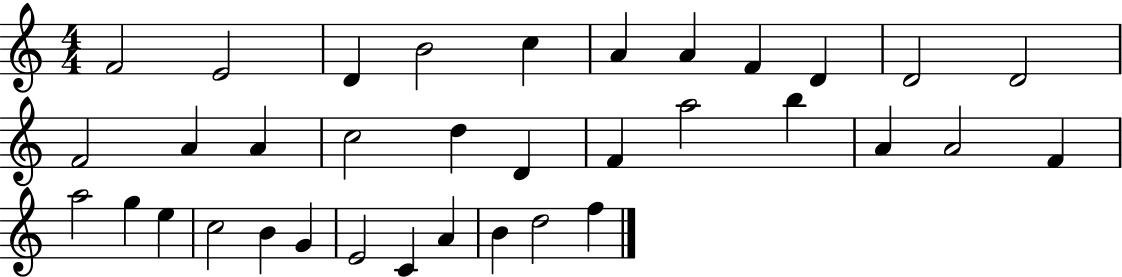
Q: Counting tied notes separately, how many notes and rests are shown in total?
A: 35